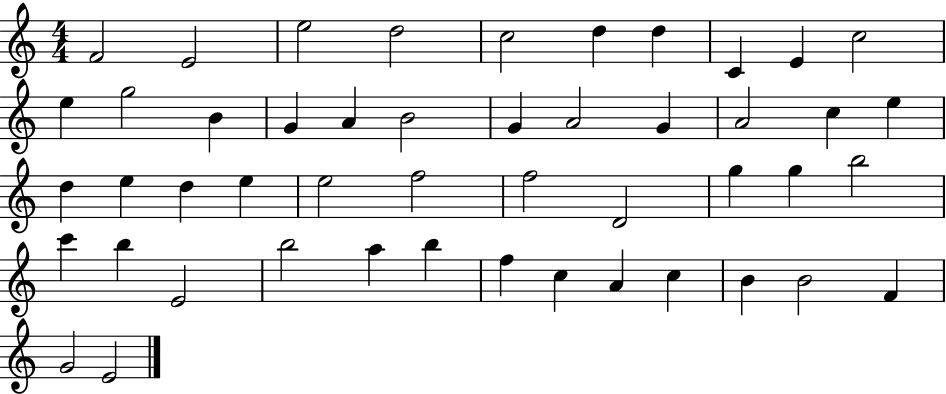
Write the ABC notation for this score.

X:1
T:
M:4/4
L:1/8
K:C
F4 E4 | e4 d4 | c4 d2 d2 | C2 E2 c4 |
e2 g4 B2 | G2 A2 B4 | G2 A4 G2 | A4 c2 e2 |
d2 e2 d2 e2 | e4 f4 | f4 D4 | g2 g2 b4 |
c'2 b2 E4 | b4 a2 b2 | f2 c2 A2 c2 | B2 B4 F2 |
G4 E4 |]